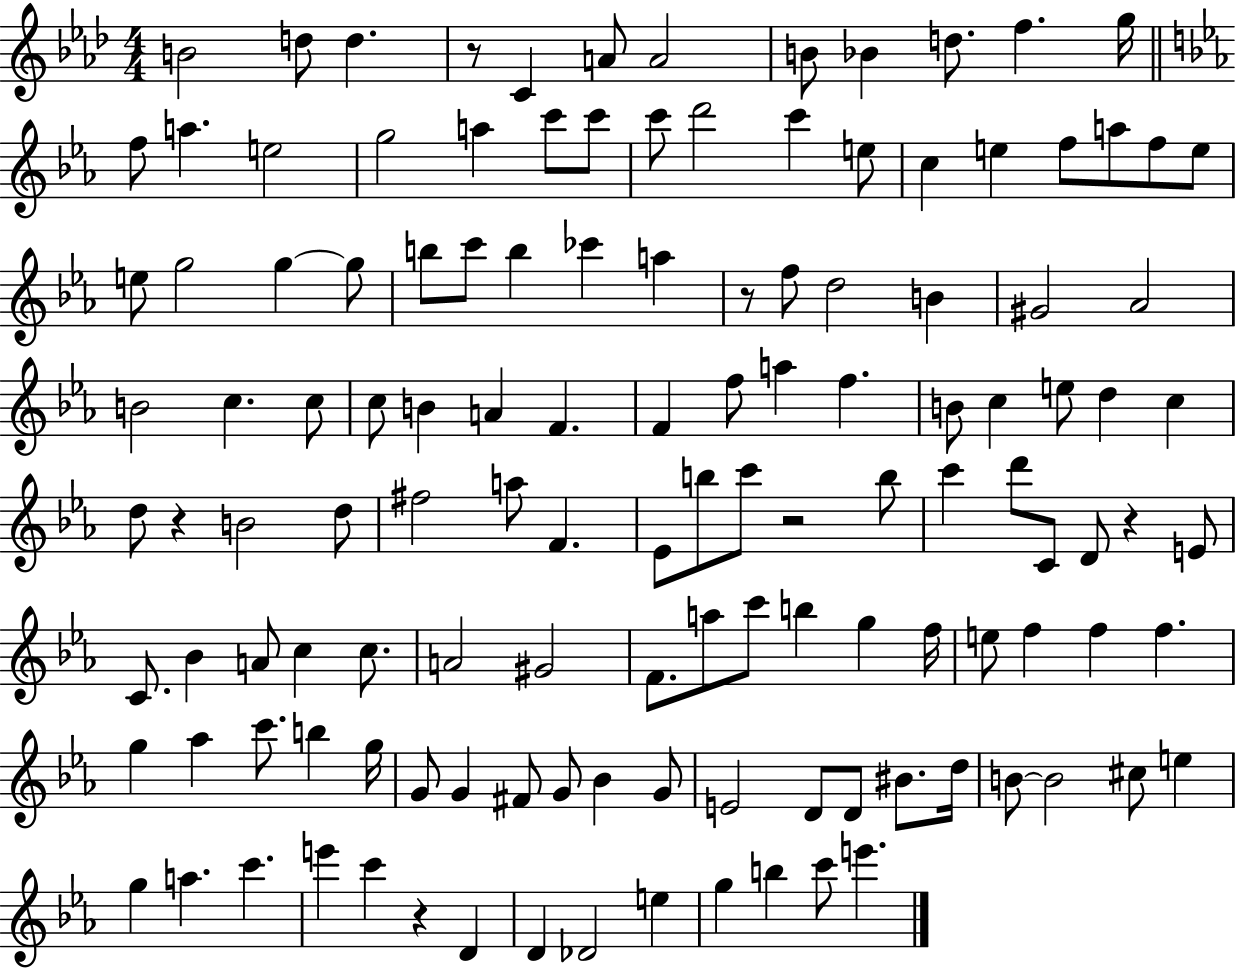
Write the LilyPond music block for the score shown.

{
  \clef treble
  \numericTimeSignature
  \time 4/4
  \key aes \major
  b'2 d''8 d''4. | r8 c'4 a'8 a'2 | b'8 bes'4 d''8. f''4. g''16 | \bar "||" \break \key c \minor f''8 a''4. e''2 | g''2 a''4 c'''8 c'''8 | c'''8 d'''2 c'''4 e''8 | c''4 e''4 f''8 a''8 f''8 e''8 | \break e''8 g''2 g''4~ g''8 | b''8 c'''8 b''4 ces'''4 a''4 | r8 f''8 d''2 b'4 | gis'2 aes'2 | \break b'2 c''4. c''8 | c''8 b'4 a'4 f'4. | f'4 f''8 a''4 f''4. | b'8 c''4 e''8 d''4 c''4 | \break d''8 r4 b'2 d''8 | fis''2 a''8 f'4. | ees'8 b''8 c'''8 r2 b''8 | c'''4 d'''8 c'8 d'8 r4 e'8 | \break c'8. bes'4 a'8 c''4 c''8. | a'2 gis'2 | f'8. a''8 c'''8 b''4 g''4 f''16 | e''8 f''4 f''4 f''4. | \break g''4 aes''4 c'''8. b''4 g''16 | g'8 g'4 fis'8 g'8 bes'4 g'8 | e'2 d'8 d'8 bis'8. d''16 | b'8~ b'2 cis''8 e''4 | \break g''4 a''4. c'''4. | e'''4 c'''4 r4 d'4 | d'4 des'2 e''4 | g''4 b''4 c'''8 e'''4. | \break \bar "|."
}